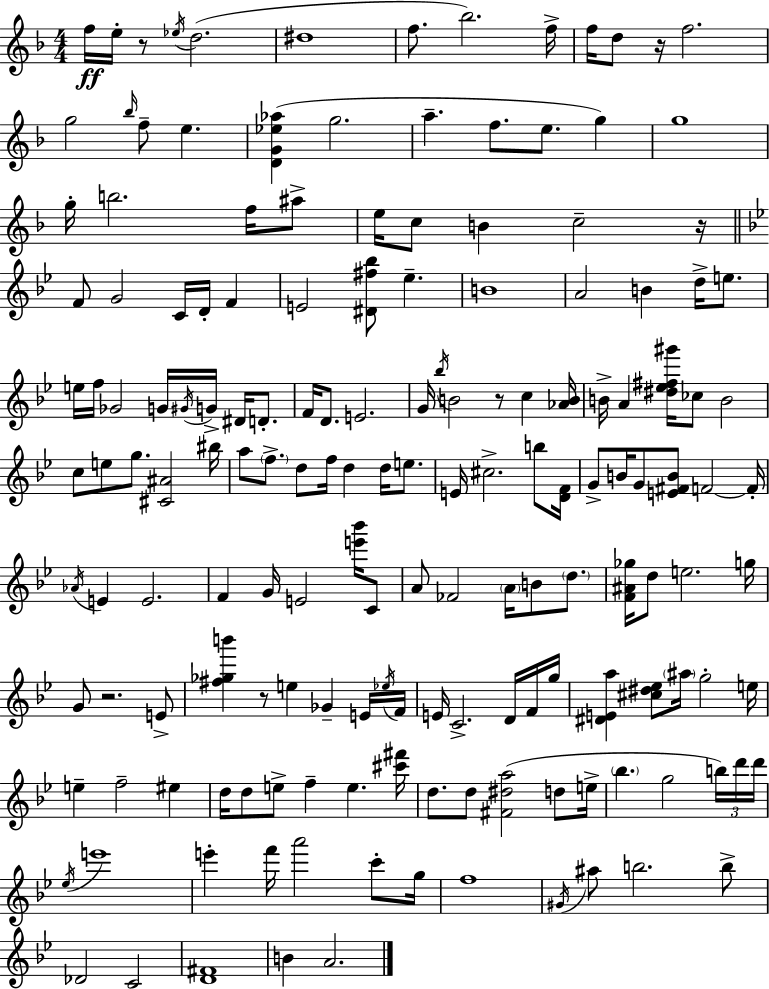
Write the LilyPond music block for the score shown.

{
  \clef treble
  \numericTimeSignature
  \time 4/4
  \key f \major
  f''16\ff e''16-. r8 \acciaccatura { ees''16 } d''2.( | dis''1 | f''8. bes''2.) f''16-> | f''16 d''8 r16 f''2. | \break g''2 \grace { bes''16 } f''8-- e''4. | <d' g' ees'' aes''>4( g''2. | a''4.-- f''8. e''8. g''4) | g''1 | \break g''16-. b''2. f''16 ais''8-> | e''16 c''8 b'4 c''2-- r16 | \bar "||" \break \key g \minor f'8 g'2 c'16 d'16-. f'4 | e'2 <dis' fis'' bes''>8 ees''4.-- | b'1 | a'2 b'4 d''16-> e''8. | \break e''16 f''16 ges'2 g'16 \acciaccatura { gis'16 } g'16-> dis'16 d'8.-. | f'16 d'8. e'2. | g'16 \acciaccatura { bes''16 } b'2 r8 c''4 <aes' b'>16 | b'16-> a'4 <dis'' ees'' fis'' gis'''>16 ces''8 b'2 | \break c''8 e''8 g''8. <cis' ais'>2 bis''16 | a''8 \parenthesize f''8.-> d''8 f''16 d''4 d''16 e''8. | e'16 cis''2.-> b''8 <d' f'>16 | g'8-> b'16 g'8 <e' fis' b'>8 f'2~ f'16-. | \break \acciaccatura { aes'16 } e'4 e'2. | f'4 g'16 e'2 <e''' bes'''>16 c'8 | a'8 fes'2 \parenthesize a'16 b'8 \parenthesize d''8. | <f' ais' ges''>16 d''8 e''2. g''16 | \break g'8 r2. e'8-> | <fis'' ges'' b'''>4 r8 e''4 ges'4-- e'16 \acciaccatura { ees''16 } f'16 | e'16 c'2.-> d'16 f'16 g''16 | <dis' e' a''>4 <cis'' dis'' ees''>8 \parenthesize ais''16 g''2-. e''16 | \break e''4-- f''2-- eis''4 | d''16 d''8 e''8-> f''4-- e''4. <cis''' fis'''>16 | d''8. d''8 <fis' dis'' a''>2( d''8 e''16-> | \parenthesize bes''4. g''2 \tuplet 3/2 { b''16) d'''16 d'''16 } | \break \acciaccatura { ees''16 } e'''1 | e'''4-. f'''16 a'''2 c'''8-. g''16 | f''1 | \acciaccatura { gis'16 } ais''8 b''2. b''8-> | \break des'2 c'2 | <d' fis'>1 | b'4 a'2. | \bar "|."
}